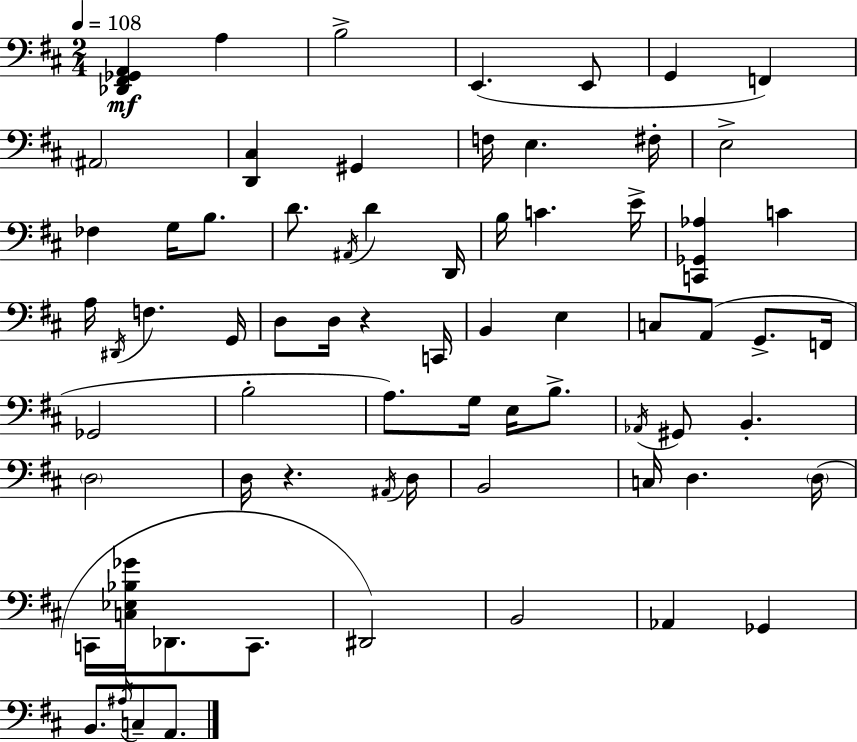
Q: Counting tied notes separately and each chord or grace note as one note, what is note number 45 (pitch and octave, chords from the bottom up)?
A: B3